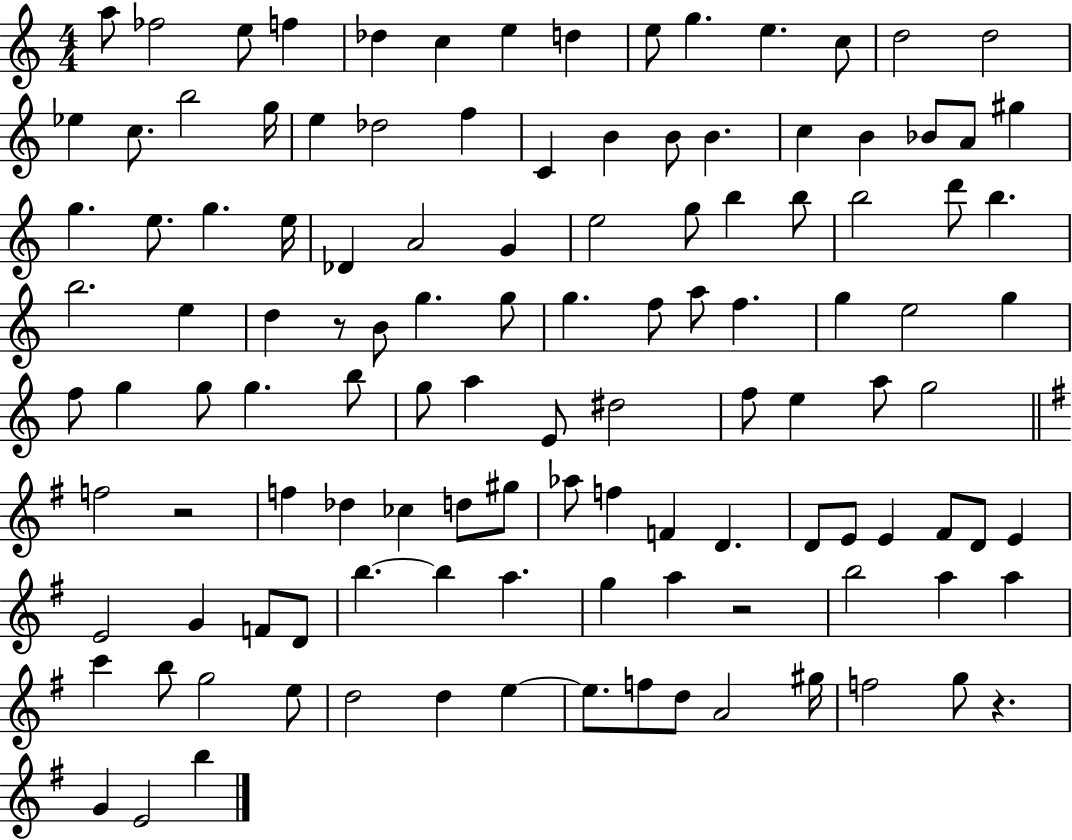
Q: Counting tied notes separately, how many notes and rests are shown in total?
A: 119